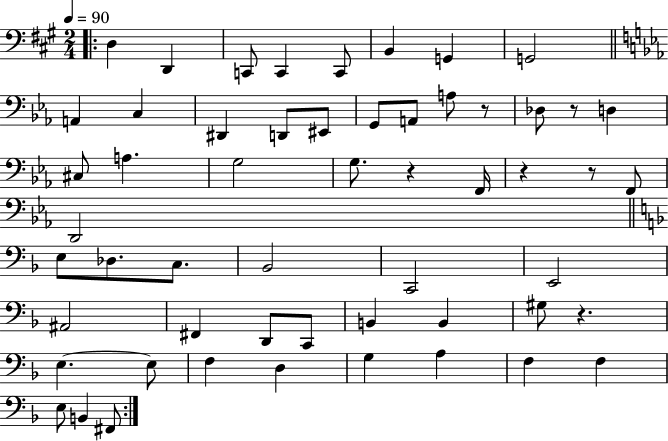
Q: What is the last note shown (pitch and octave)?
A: F#2